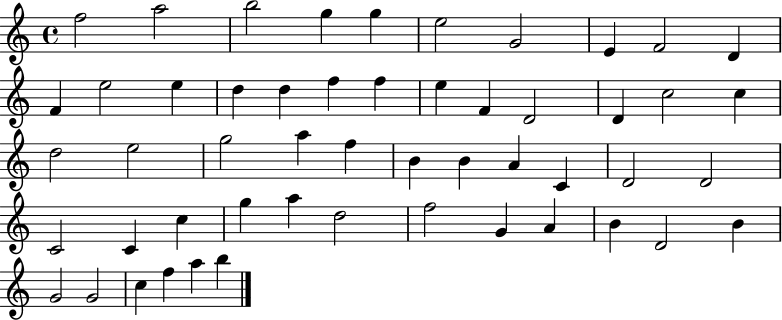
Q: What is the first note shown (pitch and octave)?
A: F5